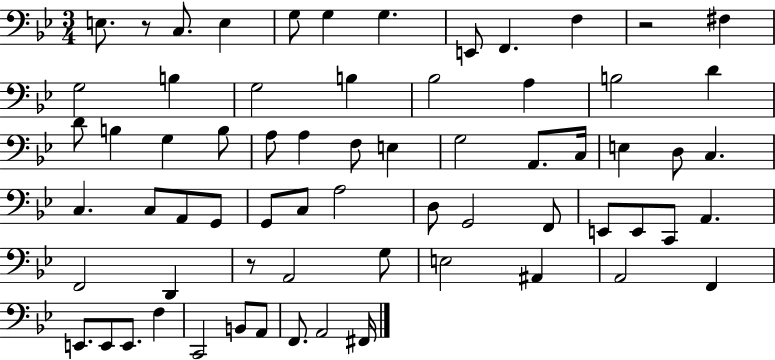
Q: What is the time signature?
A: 3/4